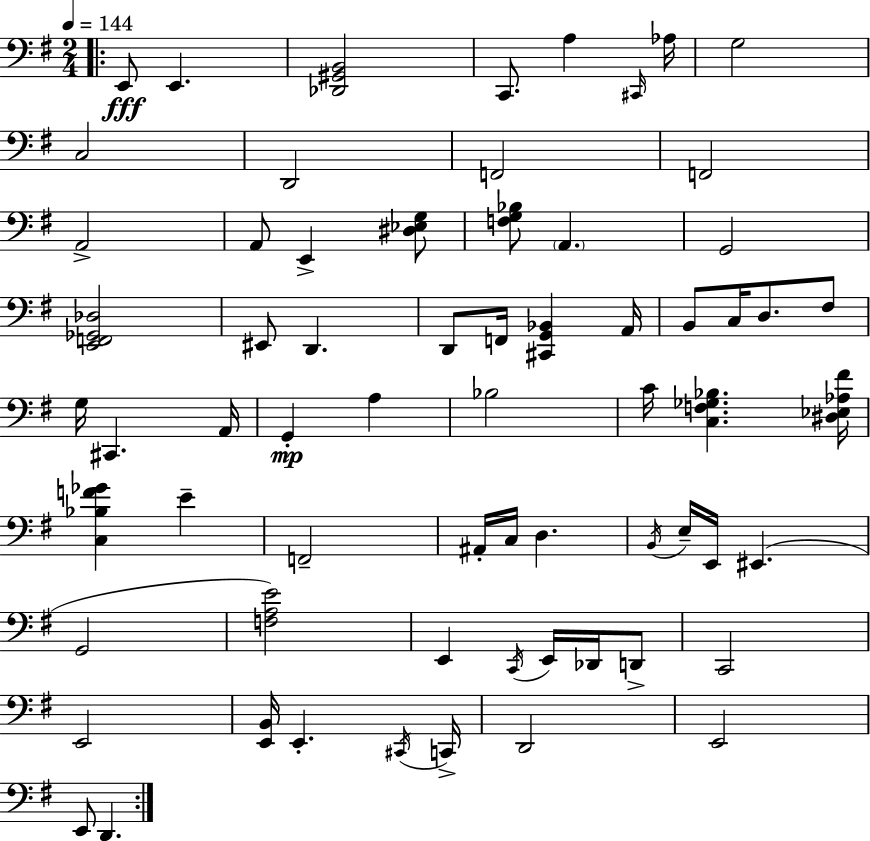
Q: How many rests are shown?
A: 0